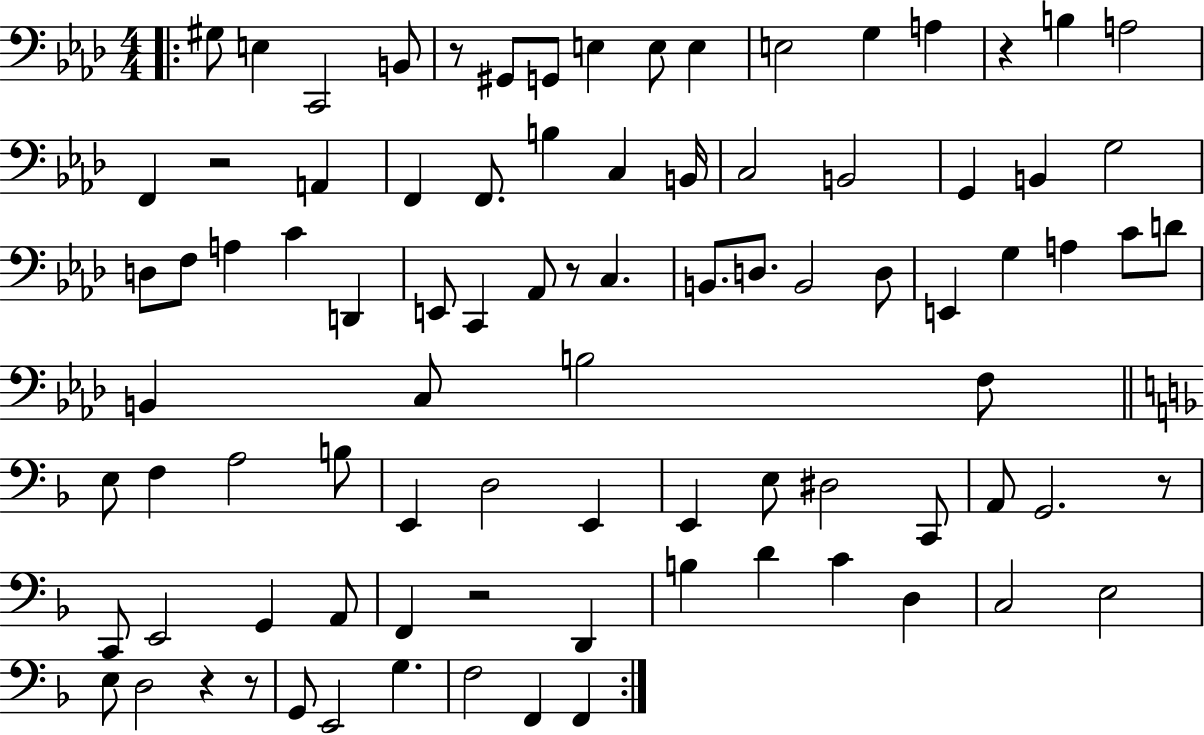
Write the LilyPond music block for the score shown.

{
  \clef bass
  \numericTimeSignature
  \time 4/4
  \key aes \major
  \repeat volta 2 { \bar ".|:" gis8 e4 c,2 b,8 | r8 gis,8 g,8 e4 e8 e4 | e2 g4 a4 | r4 b4 a2 | \break f,4 r2 a,4 | f,4 f,8. b4 c4 b,16 | c2 b,2 | g,4 b,4 g2 | \break d8 f8 a4 c'4 d,4 | e,8 c,4 aes,8 r8 c4. | b,8. d8. b,2 d8 | e,4 g4 a4 c'8 d'8 | \break b,4 c8 b2 f8 | \bar "||" \break \key f \major e8 f4 a2 b8 | e,4 d2 e,4 | e,4 e8 dis2 c,8 | a,8 g,2. r8 | \break c,8 e,2 g,4 a,8 | f,4 r2 d,4 | b4 d'4 c'4 d4 | c2 e2 | \break e8 d2 r4 r8 | g,8 e,2 g4. | f2 f,4 f,4 | }
}